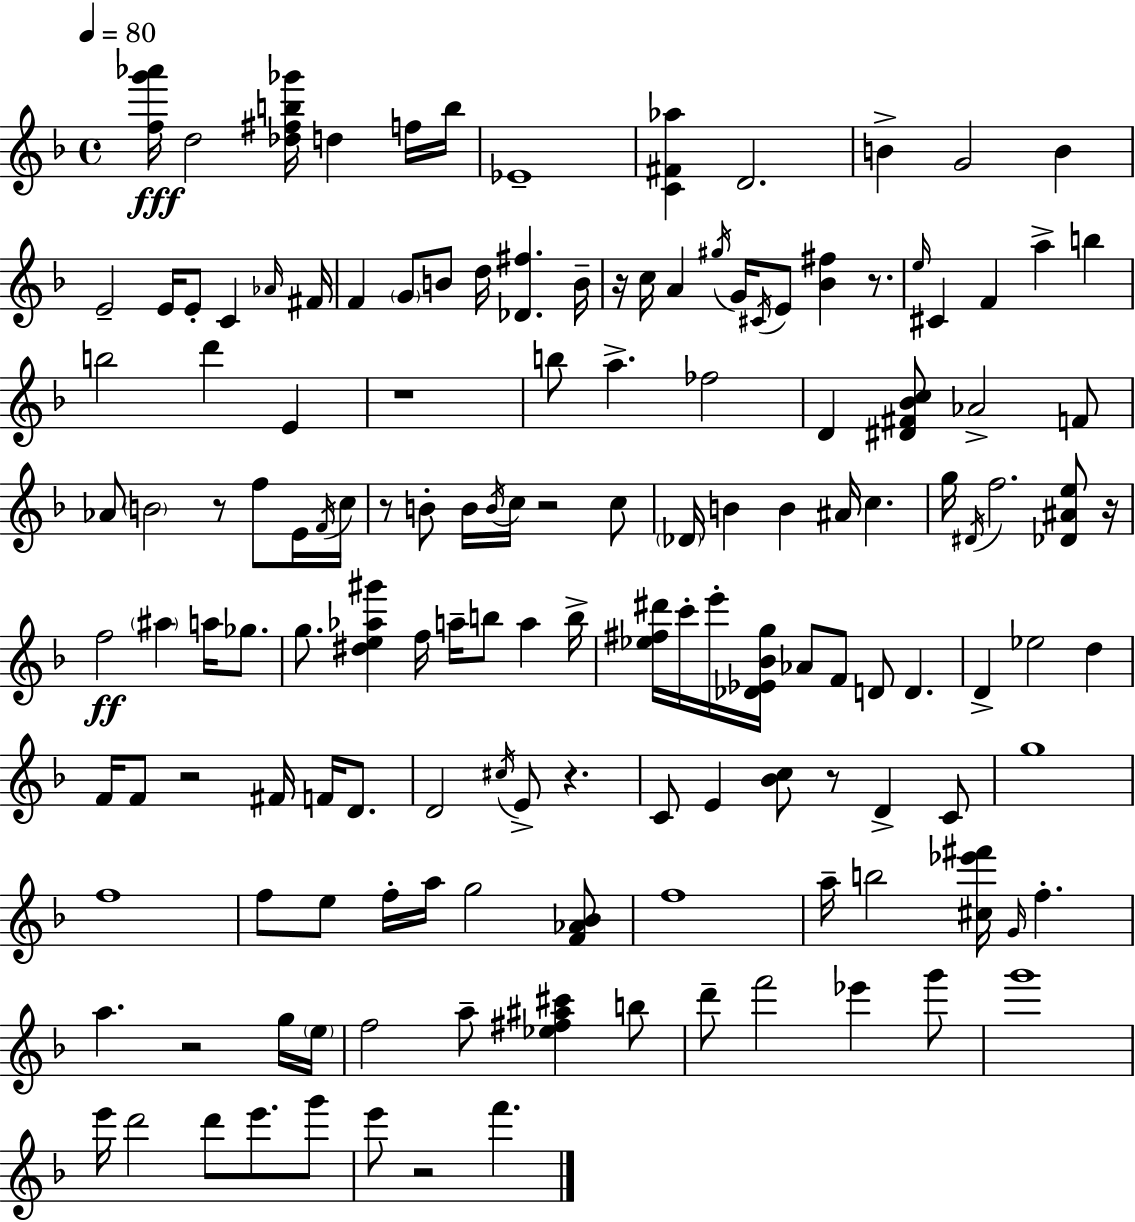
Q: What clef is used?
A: treble